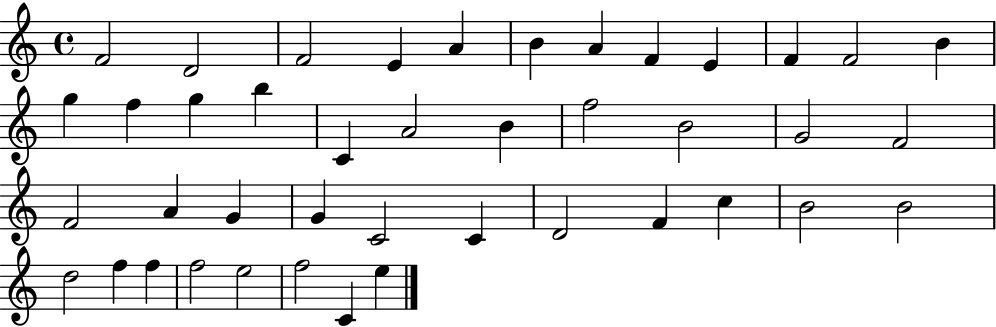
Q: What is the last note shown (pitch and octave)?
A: E5